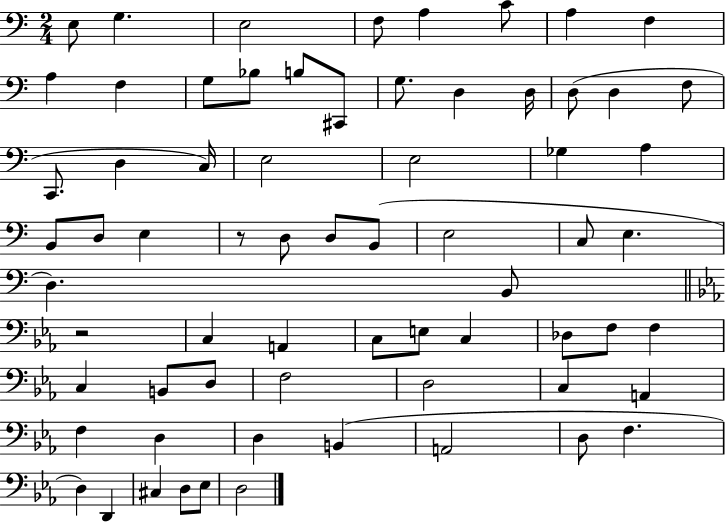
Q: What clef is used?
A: bass